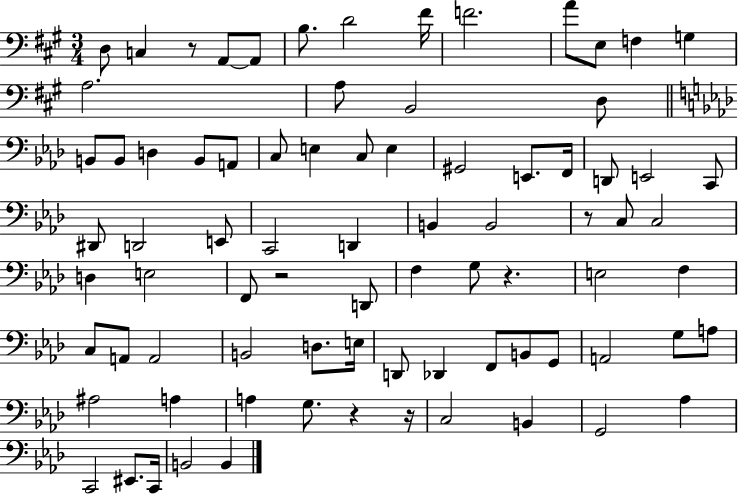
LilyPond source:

{
  \clef bass
  \numericTimeSignature
  \time 3/4
  \key a \major
  d8 c4 r8 a,8~ a,8 | b8. d'2 fis'16 | f'2. | a'8 e8 f4 g4 | \break a2. | a8 b,2 d8 | \bar "||" \break \key aes \major b,8 b,8 d4 b,8 a,8 | c8 e4 c8 e4 | gis,2 e,8. f,16 | d,8 e,2 c,8 | \break dis,8 d,2 e,8 | c,2 d,4 | b,4 b,2 | r8 c8 c2 | \break d4 e2 | f,8 r2 d,8 | f4 g8 r4. | e2 f4 | \break c8 a,8 a,2 | b,2 d8. e16 | d,8 des,4 f,8 b,8 g,8 | a,2 g8 a8 | \break ais2 a4 | a4 g8. r4 r16 | c2 b,4 | g,2 aes4 | \break c,2 eis,8. c,16 | b,2 b,4 | \bar "|."
}